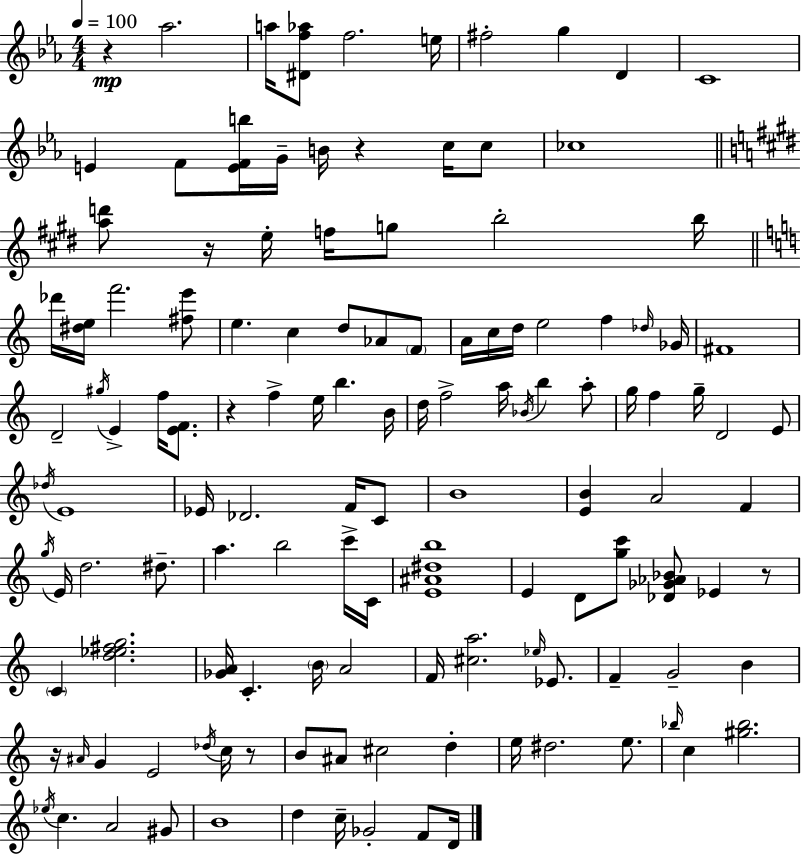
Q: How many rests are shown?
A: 7